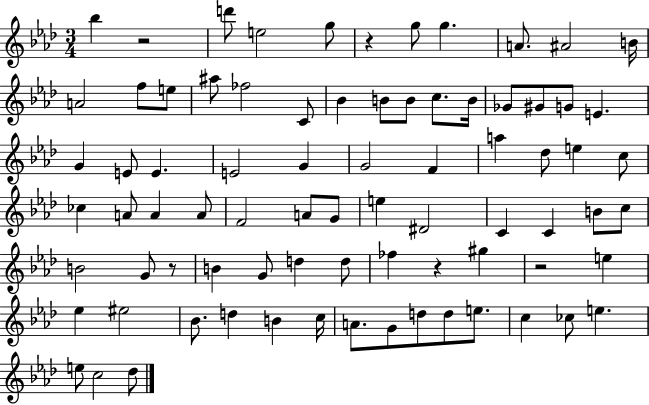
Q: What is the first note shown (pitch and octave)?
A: Bb5